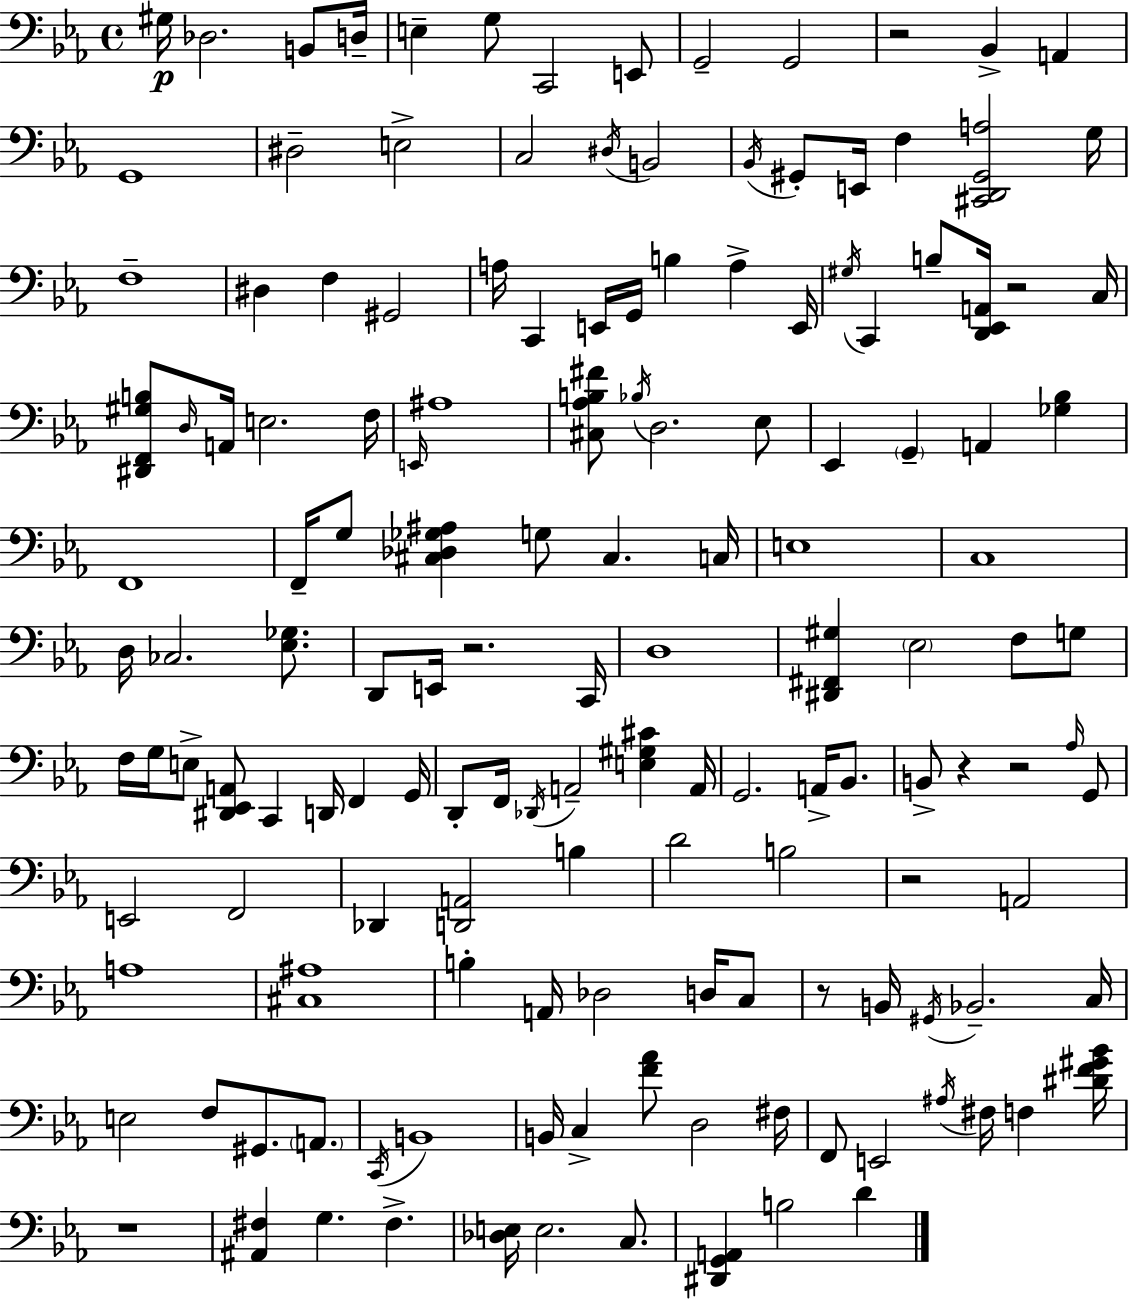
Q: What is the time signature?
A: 4/4